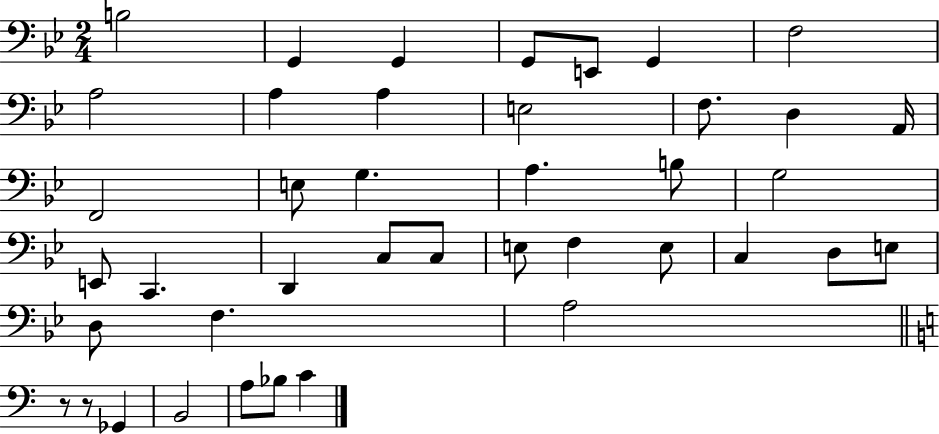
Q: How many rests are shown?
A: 2